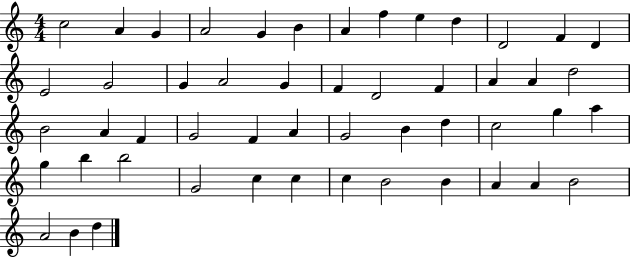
C5/h A4/q G4/q A4/h G4/q B4/q A4/q F5/q E5/q D5/q D4/h F4/q D4/q E4/h G4/h G4/q A4/h G4/q F4/q D4/h F4/q A4/q A4/q D5/h B4/h A4/q F4/q G4/h F4/q A4/q G4/h B4/q D5/q C5/h G5/q A5/q G5/q B5/q B5/h G4/h C5/q C5/q C5/q B4/h B4/q A4/q A4/q B4/h A4/h B4/q D5/q